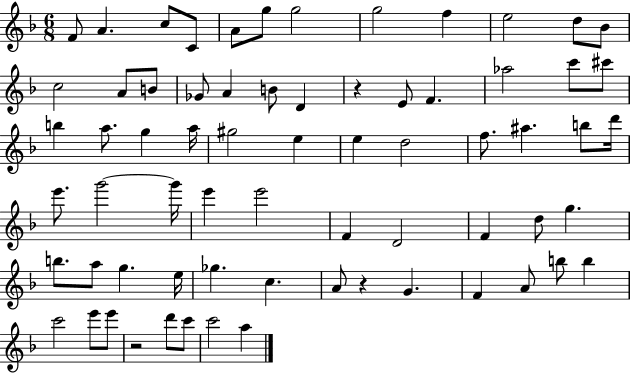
{
  \clef treble
  \numericTimeSignature
  \time 6/8
  \key f \major
  f'8 a'4. c''8 c'8 | a'8 g''8 g''2 | g''2 f''4 | e''2 d''8 bes'8 | \break c''2 a'8 b'8 | ges'8 a'4 b'8 d'4 | r4 e'8 f'4. | aes''2 c'''8 cis'''8 | \break b''4 a''8. g''4 a''16 | gis''2 e''4 | e''4 d''2 | f''8. ais''4. b''8 d'''16 | \break e'''8. g'''2~ g'''16 | e'''4 e'''2 | f'4 d'2 | f'4 d''8 g''4. | \break b''8. a''8 g''4. e''16 | ges''4. c''4. | a'8 r4 g'4. | f'4 a'8 b''8 b''4 | \break c'''2 e'''8 e'''8 | r2 d'''8 c'''8 | c'''2 a''4 | \bar "|."
}